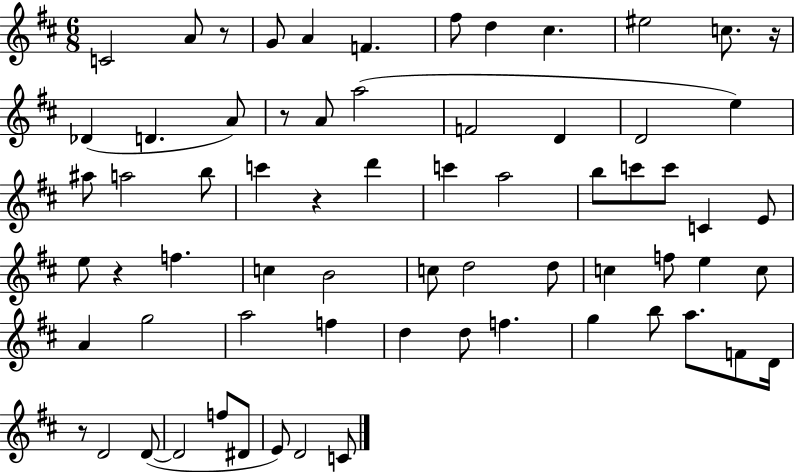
{
  \clef treble
  \numericTimeSignature
  \time 6/8
  \key d \major
  c'2 a'8 r8 | g'8 a'4 f'4. | fis''8 d''4 cis''4. | eis''2 c''8. r16 | \break des'4( d'4. a'8) | r8 a'8 a''2( | f'2 d'4 | d'2 e''4) | \break ais''8 a''2 b''8 | c'''4 r4 d'''4 | c'''4 a''2 | b''8 c'''8 c'''8 c'4 e'8 | \break e''8 r4 f''4. | c''4 b'2 | c''8 d''2 d''8 | c''4 f''8 e''4 c''8 | \break a'4 g''2 | a''2 f''4 | d''4 d''8 f''4. | g''4 b''8 a''8. f'8 d'16 | \break r8 d'2 d'8~( | d'2 f''8 dis'8 | e'8) d'2 c'8 | \bar "|."
}